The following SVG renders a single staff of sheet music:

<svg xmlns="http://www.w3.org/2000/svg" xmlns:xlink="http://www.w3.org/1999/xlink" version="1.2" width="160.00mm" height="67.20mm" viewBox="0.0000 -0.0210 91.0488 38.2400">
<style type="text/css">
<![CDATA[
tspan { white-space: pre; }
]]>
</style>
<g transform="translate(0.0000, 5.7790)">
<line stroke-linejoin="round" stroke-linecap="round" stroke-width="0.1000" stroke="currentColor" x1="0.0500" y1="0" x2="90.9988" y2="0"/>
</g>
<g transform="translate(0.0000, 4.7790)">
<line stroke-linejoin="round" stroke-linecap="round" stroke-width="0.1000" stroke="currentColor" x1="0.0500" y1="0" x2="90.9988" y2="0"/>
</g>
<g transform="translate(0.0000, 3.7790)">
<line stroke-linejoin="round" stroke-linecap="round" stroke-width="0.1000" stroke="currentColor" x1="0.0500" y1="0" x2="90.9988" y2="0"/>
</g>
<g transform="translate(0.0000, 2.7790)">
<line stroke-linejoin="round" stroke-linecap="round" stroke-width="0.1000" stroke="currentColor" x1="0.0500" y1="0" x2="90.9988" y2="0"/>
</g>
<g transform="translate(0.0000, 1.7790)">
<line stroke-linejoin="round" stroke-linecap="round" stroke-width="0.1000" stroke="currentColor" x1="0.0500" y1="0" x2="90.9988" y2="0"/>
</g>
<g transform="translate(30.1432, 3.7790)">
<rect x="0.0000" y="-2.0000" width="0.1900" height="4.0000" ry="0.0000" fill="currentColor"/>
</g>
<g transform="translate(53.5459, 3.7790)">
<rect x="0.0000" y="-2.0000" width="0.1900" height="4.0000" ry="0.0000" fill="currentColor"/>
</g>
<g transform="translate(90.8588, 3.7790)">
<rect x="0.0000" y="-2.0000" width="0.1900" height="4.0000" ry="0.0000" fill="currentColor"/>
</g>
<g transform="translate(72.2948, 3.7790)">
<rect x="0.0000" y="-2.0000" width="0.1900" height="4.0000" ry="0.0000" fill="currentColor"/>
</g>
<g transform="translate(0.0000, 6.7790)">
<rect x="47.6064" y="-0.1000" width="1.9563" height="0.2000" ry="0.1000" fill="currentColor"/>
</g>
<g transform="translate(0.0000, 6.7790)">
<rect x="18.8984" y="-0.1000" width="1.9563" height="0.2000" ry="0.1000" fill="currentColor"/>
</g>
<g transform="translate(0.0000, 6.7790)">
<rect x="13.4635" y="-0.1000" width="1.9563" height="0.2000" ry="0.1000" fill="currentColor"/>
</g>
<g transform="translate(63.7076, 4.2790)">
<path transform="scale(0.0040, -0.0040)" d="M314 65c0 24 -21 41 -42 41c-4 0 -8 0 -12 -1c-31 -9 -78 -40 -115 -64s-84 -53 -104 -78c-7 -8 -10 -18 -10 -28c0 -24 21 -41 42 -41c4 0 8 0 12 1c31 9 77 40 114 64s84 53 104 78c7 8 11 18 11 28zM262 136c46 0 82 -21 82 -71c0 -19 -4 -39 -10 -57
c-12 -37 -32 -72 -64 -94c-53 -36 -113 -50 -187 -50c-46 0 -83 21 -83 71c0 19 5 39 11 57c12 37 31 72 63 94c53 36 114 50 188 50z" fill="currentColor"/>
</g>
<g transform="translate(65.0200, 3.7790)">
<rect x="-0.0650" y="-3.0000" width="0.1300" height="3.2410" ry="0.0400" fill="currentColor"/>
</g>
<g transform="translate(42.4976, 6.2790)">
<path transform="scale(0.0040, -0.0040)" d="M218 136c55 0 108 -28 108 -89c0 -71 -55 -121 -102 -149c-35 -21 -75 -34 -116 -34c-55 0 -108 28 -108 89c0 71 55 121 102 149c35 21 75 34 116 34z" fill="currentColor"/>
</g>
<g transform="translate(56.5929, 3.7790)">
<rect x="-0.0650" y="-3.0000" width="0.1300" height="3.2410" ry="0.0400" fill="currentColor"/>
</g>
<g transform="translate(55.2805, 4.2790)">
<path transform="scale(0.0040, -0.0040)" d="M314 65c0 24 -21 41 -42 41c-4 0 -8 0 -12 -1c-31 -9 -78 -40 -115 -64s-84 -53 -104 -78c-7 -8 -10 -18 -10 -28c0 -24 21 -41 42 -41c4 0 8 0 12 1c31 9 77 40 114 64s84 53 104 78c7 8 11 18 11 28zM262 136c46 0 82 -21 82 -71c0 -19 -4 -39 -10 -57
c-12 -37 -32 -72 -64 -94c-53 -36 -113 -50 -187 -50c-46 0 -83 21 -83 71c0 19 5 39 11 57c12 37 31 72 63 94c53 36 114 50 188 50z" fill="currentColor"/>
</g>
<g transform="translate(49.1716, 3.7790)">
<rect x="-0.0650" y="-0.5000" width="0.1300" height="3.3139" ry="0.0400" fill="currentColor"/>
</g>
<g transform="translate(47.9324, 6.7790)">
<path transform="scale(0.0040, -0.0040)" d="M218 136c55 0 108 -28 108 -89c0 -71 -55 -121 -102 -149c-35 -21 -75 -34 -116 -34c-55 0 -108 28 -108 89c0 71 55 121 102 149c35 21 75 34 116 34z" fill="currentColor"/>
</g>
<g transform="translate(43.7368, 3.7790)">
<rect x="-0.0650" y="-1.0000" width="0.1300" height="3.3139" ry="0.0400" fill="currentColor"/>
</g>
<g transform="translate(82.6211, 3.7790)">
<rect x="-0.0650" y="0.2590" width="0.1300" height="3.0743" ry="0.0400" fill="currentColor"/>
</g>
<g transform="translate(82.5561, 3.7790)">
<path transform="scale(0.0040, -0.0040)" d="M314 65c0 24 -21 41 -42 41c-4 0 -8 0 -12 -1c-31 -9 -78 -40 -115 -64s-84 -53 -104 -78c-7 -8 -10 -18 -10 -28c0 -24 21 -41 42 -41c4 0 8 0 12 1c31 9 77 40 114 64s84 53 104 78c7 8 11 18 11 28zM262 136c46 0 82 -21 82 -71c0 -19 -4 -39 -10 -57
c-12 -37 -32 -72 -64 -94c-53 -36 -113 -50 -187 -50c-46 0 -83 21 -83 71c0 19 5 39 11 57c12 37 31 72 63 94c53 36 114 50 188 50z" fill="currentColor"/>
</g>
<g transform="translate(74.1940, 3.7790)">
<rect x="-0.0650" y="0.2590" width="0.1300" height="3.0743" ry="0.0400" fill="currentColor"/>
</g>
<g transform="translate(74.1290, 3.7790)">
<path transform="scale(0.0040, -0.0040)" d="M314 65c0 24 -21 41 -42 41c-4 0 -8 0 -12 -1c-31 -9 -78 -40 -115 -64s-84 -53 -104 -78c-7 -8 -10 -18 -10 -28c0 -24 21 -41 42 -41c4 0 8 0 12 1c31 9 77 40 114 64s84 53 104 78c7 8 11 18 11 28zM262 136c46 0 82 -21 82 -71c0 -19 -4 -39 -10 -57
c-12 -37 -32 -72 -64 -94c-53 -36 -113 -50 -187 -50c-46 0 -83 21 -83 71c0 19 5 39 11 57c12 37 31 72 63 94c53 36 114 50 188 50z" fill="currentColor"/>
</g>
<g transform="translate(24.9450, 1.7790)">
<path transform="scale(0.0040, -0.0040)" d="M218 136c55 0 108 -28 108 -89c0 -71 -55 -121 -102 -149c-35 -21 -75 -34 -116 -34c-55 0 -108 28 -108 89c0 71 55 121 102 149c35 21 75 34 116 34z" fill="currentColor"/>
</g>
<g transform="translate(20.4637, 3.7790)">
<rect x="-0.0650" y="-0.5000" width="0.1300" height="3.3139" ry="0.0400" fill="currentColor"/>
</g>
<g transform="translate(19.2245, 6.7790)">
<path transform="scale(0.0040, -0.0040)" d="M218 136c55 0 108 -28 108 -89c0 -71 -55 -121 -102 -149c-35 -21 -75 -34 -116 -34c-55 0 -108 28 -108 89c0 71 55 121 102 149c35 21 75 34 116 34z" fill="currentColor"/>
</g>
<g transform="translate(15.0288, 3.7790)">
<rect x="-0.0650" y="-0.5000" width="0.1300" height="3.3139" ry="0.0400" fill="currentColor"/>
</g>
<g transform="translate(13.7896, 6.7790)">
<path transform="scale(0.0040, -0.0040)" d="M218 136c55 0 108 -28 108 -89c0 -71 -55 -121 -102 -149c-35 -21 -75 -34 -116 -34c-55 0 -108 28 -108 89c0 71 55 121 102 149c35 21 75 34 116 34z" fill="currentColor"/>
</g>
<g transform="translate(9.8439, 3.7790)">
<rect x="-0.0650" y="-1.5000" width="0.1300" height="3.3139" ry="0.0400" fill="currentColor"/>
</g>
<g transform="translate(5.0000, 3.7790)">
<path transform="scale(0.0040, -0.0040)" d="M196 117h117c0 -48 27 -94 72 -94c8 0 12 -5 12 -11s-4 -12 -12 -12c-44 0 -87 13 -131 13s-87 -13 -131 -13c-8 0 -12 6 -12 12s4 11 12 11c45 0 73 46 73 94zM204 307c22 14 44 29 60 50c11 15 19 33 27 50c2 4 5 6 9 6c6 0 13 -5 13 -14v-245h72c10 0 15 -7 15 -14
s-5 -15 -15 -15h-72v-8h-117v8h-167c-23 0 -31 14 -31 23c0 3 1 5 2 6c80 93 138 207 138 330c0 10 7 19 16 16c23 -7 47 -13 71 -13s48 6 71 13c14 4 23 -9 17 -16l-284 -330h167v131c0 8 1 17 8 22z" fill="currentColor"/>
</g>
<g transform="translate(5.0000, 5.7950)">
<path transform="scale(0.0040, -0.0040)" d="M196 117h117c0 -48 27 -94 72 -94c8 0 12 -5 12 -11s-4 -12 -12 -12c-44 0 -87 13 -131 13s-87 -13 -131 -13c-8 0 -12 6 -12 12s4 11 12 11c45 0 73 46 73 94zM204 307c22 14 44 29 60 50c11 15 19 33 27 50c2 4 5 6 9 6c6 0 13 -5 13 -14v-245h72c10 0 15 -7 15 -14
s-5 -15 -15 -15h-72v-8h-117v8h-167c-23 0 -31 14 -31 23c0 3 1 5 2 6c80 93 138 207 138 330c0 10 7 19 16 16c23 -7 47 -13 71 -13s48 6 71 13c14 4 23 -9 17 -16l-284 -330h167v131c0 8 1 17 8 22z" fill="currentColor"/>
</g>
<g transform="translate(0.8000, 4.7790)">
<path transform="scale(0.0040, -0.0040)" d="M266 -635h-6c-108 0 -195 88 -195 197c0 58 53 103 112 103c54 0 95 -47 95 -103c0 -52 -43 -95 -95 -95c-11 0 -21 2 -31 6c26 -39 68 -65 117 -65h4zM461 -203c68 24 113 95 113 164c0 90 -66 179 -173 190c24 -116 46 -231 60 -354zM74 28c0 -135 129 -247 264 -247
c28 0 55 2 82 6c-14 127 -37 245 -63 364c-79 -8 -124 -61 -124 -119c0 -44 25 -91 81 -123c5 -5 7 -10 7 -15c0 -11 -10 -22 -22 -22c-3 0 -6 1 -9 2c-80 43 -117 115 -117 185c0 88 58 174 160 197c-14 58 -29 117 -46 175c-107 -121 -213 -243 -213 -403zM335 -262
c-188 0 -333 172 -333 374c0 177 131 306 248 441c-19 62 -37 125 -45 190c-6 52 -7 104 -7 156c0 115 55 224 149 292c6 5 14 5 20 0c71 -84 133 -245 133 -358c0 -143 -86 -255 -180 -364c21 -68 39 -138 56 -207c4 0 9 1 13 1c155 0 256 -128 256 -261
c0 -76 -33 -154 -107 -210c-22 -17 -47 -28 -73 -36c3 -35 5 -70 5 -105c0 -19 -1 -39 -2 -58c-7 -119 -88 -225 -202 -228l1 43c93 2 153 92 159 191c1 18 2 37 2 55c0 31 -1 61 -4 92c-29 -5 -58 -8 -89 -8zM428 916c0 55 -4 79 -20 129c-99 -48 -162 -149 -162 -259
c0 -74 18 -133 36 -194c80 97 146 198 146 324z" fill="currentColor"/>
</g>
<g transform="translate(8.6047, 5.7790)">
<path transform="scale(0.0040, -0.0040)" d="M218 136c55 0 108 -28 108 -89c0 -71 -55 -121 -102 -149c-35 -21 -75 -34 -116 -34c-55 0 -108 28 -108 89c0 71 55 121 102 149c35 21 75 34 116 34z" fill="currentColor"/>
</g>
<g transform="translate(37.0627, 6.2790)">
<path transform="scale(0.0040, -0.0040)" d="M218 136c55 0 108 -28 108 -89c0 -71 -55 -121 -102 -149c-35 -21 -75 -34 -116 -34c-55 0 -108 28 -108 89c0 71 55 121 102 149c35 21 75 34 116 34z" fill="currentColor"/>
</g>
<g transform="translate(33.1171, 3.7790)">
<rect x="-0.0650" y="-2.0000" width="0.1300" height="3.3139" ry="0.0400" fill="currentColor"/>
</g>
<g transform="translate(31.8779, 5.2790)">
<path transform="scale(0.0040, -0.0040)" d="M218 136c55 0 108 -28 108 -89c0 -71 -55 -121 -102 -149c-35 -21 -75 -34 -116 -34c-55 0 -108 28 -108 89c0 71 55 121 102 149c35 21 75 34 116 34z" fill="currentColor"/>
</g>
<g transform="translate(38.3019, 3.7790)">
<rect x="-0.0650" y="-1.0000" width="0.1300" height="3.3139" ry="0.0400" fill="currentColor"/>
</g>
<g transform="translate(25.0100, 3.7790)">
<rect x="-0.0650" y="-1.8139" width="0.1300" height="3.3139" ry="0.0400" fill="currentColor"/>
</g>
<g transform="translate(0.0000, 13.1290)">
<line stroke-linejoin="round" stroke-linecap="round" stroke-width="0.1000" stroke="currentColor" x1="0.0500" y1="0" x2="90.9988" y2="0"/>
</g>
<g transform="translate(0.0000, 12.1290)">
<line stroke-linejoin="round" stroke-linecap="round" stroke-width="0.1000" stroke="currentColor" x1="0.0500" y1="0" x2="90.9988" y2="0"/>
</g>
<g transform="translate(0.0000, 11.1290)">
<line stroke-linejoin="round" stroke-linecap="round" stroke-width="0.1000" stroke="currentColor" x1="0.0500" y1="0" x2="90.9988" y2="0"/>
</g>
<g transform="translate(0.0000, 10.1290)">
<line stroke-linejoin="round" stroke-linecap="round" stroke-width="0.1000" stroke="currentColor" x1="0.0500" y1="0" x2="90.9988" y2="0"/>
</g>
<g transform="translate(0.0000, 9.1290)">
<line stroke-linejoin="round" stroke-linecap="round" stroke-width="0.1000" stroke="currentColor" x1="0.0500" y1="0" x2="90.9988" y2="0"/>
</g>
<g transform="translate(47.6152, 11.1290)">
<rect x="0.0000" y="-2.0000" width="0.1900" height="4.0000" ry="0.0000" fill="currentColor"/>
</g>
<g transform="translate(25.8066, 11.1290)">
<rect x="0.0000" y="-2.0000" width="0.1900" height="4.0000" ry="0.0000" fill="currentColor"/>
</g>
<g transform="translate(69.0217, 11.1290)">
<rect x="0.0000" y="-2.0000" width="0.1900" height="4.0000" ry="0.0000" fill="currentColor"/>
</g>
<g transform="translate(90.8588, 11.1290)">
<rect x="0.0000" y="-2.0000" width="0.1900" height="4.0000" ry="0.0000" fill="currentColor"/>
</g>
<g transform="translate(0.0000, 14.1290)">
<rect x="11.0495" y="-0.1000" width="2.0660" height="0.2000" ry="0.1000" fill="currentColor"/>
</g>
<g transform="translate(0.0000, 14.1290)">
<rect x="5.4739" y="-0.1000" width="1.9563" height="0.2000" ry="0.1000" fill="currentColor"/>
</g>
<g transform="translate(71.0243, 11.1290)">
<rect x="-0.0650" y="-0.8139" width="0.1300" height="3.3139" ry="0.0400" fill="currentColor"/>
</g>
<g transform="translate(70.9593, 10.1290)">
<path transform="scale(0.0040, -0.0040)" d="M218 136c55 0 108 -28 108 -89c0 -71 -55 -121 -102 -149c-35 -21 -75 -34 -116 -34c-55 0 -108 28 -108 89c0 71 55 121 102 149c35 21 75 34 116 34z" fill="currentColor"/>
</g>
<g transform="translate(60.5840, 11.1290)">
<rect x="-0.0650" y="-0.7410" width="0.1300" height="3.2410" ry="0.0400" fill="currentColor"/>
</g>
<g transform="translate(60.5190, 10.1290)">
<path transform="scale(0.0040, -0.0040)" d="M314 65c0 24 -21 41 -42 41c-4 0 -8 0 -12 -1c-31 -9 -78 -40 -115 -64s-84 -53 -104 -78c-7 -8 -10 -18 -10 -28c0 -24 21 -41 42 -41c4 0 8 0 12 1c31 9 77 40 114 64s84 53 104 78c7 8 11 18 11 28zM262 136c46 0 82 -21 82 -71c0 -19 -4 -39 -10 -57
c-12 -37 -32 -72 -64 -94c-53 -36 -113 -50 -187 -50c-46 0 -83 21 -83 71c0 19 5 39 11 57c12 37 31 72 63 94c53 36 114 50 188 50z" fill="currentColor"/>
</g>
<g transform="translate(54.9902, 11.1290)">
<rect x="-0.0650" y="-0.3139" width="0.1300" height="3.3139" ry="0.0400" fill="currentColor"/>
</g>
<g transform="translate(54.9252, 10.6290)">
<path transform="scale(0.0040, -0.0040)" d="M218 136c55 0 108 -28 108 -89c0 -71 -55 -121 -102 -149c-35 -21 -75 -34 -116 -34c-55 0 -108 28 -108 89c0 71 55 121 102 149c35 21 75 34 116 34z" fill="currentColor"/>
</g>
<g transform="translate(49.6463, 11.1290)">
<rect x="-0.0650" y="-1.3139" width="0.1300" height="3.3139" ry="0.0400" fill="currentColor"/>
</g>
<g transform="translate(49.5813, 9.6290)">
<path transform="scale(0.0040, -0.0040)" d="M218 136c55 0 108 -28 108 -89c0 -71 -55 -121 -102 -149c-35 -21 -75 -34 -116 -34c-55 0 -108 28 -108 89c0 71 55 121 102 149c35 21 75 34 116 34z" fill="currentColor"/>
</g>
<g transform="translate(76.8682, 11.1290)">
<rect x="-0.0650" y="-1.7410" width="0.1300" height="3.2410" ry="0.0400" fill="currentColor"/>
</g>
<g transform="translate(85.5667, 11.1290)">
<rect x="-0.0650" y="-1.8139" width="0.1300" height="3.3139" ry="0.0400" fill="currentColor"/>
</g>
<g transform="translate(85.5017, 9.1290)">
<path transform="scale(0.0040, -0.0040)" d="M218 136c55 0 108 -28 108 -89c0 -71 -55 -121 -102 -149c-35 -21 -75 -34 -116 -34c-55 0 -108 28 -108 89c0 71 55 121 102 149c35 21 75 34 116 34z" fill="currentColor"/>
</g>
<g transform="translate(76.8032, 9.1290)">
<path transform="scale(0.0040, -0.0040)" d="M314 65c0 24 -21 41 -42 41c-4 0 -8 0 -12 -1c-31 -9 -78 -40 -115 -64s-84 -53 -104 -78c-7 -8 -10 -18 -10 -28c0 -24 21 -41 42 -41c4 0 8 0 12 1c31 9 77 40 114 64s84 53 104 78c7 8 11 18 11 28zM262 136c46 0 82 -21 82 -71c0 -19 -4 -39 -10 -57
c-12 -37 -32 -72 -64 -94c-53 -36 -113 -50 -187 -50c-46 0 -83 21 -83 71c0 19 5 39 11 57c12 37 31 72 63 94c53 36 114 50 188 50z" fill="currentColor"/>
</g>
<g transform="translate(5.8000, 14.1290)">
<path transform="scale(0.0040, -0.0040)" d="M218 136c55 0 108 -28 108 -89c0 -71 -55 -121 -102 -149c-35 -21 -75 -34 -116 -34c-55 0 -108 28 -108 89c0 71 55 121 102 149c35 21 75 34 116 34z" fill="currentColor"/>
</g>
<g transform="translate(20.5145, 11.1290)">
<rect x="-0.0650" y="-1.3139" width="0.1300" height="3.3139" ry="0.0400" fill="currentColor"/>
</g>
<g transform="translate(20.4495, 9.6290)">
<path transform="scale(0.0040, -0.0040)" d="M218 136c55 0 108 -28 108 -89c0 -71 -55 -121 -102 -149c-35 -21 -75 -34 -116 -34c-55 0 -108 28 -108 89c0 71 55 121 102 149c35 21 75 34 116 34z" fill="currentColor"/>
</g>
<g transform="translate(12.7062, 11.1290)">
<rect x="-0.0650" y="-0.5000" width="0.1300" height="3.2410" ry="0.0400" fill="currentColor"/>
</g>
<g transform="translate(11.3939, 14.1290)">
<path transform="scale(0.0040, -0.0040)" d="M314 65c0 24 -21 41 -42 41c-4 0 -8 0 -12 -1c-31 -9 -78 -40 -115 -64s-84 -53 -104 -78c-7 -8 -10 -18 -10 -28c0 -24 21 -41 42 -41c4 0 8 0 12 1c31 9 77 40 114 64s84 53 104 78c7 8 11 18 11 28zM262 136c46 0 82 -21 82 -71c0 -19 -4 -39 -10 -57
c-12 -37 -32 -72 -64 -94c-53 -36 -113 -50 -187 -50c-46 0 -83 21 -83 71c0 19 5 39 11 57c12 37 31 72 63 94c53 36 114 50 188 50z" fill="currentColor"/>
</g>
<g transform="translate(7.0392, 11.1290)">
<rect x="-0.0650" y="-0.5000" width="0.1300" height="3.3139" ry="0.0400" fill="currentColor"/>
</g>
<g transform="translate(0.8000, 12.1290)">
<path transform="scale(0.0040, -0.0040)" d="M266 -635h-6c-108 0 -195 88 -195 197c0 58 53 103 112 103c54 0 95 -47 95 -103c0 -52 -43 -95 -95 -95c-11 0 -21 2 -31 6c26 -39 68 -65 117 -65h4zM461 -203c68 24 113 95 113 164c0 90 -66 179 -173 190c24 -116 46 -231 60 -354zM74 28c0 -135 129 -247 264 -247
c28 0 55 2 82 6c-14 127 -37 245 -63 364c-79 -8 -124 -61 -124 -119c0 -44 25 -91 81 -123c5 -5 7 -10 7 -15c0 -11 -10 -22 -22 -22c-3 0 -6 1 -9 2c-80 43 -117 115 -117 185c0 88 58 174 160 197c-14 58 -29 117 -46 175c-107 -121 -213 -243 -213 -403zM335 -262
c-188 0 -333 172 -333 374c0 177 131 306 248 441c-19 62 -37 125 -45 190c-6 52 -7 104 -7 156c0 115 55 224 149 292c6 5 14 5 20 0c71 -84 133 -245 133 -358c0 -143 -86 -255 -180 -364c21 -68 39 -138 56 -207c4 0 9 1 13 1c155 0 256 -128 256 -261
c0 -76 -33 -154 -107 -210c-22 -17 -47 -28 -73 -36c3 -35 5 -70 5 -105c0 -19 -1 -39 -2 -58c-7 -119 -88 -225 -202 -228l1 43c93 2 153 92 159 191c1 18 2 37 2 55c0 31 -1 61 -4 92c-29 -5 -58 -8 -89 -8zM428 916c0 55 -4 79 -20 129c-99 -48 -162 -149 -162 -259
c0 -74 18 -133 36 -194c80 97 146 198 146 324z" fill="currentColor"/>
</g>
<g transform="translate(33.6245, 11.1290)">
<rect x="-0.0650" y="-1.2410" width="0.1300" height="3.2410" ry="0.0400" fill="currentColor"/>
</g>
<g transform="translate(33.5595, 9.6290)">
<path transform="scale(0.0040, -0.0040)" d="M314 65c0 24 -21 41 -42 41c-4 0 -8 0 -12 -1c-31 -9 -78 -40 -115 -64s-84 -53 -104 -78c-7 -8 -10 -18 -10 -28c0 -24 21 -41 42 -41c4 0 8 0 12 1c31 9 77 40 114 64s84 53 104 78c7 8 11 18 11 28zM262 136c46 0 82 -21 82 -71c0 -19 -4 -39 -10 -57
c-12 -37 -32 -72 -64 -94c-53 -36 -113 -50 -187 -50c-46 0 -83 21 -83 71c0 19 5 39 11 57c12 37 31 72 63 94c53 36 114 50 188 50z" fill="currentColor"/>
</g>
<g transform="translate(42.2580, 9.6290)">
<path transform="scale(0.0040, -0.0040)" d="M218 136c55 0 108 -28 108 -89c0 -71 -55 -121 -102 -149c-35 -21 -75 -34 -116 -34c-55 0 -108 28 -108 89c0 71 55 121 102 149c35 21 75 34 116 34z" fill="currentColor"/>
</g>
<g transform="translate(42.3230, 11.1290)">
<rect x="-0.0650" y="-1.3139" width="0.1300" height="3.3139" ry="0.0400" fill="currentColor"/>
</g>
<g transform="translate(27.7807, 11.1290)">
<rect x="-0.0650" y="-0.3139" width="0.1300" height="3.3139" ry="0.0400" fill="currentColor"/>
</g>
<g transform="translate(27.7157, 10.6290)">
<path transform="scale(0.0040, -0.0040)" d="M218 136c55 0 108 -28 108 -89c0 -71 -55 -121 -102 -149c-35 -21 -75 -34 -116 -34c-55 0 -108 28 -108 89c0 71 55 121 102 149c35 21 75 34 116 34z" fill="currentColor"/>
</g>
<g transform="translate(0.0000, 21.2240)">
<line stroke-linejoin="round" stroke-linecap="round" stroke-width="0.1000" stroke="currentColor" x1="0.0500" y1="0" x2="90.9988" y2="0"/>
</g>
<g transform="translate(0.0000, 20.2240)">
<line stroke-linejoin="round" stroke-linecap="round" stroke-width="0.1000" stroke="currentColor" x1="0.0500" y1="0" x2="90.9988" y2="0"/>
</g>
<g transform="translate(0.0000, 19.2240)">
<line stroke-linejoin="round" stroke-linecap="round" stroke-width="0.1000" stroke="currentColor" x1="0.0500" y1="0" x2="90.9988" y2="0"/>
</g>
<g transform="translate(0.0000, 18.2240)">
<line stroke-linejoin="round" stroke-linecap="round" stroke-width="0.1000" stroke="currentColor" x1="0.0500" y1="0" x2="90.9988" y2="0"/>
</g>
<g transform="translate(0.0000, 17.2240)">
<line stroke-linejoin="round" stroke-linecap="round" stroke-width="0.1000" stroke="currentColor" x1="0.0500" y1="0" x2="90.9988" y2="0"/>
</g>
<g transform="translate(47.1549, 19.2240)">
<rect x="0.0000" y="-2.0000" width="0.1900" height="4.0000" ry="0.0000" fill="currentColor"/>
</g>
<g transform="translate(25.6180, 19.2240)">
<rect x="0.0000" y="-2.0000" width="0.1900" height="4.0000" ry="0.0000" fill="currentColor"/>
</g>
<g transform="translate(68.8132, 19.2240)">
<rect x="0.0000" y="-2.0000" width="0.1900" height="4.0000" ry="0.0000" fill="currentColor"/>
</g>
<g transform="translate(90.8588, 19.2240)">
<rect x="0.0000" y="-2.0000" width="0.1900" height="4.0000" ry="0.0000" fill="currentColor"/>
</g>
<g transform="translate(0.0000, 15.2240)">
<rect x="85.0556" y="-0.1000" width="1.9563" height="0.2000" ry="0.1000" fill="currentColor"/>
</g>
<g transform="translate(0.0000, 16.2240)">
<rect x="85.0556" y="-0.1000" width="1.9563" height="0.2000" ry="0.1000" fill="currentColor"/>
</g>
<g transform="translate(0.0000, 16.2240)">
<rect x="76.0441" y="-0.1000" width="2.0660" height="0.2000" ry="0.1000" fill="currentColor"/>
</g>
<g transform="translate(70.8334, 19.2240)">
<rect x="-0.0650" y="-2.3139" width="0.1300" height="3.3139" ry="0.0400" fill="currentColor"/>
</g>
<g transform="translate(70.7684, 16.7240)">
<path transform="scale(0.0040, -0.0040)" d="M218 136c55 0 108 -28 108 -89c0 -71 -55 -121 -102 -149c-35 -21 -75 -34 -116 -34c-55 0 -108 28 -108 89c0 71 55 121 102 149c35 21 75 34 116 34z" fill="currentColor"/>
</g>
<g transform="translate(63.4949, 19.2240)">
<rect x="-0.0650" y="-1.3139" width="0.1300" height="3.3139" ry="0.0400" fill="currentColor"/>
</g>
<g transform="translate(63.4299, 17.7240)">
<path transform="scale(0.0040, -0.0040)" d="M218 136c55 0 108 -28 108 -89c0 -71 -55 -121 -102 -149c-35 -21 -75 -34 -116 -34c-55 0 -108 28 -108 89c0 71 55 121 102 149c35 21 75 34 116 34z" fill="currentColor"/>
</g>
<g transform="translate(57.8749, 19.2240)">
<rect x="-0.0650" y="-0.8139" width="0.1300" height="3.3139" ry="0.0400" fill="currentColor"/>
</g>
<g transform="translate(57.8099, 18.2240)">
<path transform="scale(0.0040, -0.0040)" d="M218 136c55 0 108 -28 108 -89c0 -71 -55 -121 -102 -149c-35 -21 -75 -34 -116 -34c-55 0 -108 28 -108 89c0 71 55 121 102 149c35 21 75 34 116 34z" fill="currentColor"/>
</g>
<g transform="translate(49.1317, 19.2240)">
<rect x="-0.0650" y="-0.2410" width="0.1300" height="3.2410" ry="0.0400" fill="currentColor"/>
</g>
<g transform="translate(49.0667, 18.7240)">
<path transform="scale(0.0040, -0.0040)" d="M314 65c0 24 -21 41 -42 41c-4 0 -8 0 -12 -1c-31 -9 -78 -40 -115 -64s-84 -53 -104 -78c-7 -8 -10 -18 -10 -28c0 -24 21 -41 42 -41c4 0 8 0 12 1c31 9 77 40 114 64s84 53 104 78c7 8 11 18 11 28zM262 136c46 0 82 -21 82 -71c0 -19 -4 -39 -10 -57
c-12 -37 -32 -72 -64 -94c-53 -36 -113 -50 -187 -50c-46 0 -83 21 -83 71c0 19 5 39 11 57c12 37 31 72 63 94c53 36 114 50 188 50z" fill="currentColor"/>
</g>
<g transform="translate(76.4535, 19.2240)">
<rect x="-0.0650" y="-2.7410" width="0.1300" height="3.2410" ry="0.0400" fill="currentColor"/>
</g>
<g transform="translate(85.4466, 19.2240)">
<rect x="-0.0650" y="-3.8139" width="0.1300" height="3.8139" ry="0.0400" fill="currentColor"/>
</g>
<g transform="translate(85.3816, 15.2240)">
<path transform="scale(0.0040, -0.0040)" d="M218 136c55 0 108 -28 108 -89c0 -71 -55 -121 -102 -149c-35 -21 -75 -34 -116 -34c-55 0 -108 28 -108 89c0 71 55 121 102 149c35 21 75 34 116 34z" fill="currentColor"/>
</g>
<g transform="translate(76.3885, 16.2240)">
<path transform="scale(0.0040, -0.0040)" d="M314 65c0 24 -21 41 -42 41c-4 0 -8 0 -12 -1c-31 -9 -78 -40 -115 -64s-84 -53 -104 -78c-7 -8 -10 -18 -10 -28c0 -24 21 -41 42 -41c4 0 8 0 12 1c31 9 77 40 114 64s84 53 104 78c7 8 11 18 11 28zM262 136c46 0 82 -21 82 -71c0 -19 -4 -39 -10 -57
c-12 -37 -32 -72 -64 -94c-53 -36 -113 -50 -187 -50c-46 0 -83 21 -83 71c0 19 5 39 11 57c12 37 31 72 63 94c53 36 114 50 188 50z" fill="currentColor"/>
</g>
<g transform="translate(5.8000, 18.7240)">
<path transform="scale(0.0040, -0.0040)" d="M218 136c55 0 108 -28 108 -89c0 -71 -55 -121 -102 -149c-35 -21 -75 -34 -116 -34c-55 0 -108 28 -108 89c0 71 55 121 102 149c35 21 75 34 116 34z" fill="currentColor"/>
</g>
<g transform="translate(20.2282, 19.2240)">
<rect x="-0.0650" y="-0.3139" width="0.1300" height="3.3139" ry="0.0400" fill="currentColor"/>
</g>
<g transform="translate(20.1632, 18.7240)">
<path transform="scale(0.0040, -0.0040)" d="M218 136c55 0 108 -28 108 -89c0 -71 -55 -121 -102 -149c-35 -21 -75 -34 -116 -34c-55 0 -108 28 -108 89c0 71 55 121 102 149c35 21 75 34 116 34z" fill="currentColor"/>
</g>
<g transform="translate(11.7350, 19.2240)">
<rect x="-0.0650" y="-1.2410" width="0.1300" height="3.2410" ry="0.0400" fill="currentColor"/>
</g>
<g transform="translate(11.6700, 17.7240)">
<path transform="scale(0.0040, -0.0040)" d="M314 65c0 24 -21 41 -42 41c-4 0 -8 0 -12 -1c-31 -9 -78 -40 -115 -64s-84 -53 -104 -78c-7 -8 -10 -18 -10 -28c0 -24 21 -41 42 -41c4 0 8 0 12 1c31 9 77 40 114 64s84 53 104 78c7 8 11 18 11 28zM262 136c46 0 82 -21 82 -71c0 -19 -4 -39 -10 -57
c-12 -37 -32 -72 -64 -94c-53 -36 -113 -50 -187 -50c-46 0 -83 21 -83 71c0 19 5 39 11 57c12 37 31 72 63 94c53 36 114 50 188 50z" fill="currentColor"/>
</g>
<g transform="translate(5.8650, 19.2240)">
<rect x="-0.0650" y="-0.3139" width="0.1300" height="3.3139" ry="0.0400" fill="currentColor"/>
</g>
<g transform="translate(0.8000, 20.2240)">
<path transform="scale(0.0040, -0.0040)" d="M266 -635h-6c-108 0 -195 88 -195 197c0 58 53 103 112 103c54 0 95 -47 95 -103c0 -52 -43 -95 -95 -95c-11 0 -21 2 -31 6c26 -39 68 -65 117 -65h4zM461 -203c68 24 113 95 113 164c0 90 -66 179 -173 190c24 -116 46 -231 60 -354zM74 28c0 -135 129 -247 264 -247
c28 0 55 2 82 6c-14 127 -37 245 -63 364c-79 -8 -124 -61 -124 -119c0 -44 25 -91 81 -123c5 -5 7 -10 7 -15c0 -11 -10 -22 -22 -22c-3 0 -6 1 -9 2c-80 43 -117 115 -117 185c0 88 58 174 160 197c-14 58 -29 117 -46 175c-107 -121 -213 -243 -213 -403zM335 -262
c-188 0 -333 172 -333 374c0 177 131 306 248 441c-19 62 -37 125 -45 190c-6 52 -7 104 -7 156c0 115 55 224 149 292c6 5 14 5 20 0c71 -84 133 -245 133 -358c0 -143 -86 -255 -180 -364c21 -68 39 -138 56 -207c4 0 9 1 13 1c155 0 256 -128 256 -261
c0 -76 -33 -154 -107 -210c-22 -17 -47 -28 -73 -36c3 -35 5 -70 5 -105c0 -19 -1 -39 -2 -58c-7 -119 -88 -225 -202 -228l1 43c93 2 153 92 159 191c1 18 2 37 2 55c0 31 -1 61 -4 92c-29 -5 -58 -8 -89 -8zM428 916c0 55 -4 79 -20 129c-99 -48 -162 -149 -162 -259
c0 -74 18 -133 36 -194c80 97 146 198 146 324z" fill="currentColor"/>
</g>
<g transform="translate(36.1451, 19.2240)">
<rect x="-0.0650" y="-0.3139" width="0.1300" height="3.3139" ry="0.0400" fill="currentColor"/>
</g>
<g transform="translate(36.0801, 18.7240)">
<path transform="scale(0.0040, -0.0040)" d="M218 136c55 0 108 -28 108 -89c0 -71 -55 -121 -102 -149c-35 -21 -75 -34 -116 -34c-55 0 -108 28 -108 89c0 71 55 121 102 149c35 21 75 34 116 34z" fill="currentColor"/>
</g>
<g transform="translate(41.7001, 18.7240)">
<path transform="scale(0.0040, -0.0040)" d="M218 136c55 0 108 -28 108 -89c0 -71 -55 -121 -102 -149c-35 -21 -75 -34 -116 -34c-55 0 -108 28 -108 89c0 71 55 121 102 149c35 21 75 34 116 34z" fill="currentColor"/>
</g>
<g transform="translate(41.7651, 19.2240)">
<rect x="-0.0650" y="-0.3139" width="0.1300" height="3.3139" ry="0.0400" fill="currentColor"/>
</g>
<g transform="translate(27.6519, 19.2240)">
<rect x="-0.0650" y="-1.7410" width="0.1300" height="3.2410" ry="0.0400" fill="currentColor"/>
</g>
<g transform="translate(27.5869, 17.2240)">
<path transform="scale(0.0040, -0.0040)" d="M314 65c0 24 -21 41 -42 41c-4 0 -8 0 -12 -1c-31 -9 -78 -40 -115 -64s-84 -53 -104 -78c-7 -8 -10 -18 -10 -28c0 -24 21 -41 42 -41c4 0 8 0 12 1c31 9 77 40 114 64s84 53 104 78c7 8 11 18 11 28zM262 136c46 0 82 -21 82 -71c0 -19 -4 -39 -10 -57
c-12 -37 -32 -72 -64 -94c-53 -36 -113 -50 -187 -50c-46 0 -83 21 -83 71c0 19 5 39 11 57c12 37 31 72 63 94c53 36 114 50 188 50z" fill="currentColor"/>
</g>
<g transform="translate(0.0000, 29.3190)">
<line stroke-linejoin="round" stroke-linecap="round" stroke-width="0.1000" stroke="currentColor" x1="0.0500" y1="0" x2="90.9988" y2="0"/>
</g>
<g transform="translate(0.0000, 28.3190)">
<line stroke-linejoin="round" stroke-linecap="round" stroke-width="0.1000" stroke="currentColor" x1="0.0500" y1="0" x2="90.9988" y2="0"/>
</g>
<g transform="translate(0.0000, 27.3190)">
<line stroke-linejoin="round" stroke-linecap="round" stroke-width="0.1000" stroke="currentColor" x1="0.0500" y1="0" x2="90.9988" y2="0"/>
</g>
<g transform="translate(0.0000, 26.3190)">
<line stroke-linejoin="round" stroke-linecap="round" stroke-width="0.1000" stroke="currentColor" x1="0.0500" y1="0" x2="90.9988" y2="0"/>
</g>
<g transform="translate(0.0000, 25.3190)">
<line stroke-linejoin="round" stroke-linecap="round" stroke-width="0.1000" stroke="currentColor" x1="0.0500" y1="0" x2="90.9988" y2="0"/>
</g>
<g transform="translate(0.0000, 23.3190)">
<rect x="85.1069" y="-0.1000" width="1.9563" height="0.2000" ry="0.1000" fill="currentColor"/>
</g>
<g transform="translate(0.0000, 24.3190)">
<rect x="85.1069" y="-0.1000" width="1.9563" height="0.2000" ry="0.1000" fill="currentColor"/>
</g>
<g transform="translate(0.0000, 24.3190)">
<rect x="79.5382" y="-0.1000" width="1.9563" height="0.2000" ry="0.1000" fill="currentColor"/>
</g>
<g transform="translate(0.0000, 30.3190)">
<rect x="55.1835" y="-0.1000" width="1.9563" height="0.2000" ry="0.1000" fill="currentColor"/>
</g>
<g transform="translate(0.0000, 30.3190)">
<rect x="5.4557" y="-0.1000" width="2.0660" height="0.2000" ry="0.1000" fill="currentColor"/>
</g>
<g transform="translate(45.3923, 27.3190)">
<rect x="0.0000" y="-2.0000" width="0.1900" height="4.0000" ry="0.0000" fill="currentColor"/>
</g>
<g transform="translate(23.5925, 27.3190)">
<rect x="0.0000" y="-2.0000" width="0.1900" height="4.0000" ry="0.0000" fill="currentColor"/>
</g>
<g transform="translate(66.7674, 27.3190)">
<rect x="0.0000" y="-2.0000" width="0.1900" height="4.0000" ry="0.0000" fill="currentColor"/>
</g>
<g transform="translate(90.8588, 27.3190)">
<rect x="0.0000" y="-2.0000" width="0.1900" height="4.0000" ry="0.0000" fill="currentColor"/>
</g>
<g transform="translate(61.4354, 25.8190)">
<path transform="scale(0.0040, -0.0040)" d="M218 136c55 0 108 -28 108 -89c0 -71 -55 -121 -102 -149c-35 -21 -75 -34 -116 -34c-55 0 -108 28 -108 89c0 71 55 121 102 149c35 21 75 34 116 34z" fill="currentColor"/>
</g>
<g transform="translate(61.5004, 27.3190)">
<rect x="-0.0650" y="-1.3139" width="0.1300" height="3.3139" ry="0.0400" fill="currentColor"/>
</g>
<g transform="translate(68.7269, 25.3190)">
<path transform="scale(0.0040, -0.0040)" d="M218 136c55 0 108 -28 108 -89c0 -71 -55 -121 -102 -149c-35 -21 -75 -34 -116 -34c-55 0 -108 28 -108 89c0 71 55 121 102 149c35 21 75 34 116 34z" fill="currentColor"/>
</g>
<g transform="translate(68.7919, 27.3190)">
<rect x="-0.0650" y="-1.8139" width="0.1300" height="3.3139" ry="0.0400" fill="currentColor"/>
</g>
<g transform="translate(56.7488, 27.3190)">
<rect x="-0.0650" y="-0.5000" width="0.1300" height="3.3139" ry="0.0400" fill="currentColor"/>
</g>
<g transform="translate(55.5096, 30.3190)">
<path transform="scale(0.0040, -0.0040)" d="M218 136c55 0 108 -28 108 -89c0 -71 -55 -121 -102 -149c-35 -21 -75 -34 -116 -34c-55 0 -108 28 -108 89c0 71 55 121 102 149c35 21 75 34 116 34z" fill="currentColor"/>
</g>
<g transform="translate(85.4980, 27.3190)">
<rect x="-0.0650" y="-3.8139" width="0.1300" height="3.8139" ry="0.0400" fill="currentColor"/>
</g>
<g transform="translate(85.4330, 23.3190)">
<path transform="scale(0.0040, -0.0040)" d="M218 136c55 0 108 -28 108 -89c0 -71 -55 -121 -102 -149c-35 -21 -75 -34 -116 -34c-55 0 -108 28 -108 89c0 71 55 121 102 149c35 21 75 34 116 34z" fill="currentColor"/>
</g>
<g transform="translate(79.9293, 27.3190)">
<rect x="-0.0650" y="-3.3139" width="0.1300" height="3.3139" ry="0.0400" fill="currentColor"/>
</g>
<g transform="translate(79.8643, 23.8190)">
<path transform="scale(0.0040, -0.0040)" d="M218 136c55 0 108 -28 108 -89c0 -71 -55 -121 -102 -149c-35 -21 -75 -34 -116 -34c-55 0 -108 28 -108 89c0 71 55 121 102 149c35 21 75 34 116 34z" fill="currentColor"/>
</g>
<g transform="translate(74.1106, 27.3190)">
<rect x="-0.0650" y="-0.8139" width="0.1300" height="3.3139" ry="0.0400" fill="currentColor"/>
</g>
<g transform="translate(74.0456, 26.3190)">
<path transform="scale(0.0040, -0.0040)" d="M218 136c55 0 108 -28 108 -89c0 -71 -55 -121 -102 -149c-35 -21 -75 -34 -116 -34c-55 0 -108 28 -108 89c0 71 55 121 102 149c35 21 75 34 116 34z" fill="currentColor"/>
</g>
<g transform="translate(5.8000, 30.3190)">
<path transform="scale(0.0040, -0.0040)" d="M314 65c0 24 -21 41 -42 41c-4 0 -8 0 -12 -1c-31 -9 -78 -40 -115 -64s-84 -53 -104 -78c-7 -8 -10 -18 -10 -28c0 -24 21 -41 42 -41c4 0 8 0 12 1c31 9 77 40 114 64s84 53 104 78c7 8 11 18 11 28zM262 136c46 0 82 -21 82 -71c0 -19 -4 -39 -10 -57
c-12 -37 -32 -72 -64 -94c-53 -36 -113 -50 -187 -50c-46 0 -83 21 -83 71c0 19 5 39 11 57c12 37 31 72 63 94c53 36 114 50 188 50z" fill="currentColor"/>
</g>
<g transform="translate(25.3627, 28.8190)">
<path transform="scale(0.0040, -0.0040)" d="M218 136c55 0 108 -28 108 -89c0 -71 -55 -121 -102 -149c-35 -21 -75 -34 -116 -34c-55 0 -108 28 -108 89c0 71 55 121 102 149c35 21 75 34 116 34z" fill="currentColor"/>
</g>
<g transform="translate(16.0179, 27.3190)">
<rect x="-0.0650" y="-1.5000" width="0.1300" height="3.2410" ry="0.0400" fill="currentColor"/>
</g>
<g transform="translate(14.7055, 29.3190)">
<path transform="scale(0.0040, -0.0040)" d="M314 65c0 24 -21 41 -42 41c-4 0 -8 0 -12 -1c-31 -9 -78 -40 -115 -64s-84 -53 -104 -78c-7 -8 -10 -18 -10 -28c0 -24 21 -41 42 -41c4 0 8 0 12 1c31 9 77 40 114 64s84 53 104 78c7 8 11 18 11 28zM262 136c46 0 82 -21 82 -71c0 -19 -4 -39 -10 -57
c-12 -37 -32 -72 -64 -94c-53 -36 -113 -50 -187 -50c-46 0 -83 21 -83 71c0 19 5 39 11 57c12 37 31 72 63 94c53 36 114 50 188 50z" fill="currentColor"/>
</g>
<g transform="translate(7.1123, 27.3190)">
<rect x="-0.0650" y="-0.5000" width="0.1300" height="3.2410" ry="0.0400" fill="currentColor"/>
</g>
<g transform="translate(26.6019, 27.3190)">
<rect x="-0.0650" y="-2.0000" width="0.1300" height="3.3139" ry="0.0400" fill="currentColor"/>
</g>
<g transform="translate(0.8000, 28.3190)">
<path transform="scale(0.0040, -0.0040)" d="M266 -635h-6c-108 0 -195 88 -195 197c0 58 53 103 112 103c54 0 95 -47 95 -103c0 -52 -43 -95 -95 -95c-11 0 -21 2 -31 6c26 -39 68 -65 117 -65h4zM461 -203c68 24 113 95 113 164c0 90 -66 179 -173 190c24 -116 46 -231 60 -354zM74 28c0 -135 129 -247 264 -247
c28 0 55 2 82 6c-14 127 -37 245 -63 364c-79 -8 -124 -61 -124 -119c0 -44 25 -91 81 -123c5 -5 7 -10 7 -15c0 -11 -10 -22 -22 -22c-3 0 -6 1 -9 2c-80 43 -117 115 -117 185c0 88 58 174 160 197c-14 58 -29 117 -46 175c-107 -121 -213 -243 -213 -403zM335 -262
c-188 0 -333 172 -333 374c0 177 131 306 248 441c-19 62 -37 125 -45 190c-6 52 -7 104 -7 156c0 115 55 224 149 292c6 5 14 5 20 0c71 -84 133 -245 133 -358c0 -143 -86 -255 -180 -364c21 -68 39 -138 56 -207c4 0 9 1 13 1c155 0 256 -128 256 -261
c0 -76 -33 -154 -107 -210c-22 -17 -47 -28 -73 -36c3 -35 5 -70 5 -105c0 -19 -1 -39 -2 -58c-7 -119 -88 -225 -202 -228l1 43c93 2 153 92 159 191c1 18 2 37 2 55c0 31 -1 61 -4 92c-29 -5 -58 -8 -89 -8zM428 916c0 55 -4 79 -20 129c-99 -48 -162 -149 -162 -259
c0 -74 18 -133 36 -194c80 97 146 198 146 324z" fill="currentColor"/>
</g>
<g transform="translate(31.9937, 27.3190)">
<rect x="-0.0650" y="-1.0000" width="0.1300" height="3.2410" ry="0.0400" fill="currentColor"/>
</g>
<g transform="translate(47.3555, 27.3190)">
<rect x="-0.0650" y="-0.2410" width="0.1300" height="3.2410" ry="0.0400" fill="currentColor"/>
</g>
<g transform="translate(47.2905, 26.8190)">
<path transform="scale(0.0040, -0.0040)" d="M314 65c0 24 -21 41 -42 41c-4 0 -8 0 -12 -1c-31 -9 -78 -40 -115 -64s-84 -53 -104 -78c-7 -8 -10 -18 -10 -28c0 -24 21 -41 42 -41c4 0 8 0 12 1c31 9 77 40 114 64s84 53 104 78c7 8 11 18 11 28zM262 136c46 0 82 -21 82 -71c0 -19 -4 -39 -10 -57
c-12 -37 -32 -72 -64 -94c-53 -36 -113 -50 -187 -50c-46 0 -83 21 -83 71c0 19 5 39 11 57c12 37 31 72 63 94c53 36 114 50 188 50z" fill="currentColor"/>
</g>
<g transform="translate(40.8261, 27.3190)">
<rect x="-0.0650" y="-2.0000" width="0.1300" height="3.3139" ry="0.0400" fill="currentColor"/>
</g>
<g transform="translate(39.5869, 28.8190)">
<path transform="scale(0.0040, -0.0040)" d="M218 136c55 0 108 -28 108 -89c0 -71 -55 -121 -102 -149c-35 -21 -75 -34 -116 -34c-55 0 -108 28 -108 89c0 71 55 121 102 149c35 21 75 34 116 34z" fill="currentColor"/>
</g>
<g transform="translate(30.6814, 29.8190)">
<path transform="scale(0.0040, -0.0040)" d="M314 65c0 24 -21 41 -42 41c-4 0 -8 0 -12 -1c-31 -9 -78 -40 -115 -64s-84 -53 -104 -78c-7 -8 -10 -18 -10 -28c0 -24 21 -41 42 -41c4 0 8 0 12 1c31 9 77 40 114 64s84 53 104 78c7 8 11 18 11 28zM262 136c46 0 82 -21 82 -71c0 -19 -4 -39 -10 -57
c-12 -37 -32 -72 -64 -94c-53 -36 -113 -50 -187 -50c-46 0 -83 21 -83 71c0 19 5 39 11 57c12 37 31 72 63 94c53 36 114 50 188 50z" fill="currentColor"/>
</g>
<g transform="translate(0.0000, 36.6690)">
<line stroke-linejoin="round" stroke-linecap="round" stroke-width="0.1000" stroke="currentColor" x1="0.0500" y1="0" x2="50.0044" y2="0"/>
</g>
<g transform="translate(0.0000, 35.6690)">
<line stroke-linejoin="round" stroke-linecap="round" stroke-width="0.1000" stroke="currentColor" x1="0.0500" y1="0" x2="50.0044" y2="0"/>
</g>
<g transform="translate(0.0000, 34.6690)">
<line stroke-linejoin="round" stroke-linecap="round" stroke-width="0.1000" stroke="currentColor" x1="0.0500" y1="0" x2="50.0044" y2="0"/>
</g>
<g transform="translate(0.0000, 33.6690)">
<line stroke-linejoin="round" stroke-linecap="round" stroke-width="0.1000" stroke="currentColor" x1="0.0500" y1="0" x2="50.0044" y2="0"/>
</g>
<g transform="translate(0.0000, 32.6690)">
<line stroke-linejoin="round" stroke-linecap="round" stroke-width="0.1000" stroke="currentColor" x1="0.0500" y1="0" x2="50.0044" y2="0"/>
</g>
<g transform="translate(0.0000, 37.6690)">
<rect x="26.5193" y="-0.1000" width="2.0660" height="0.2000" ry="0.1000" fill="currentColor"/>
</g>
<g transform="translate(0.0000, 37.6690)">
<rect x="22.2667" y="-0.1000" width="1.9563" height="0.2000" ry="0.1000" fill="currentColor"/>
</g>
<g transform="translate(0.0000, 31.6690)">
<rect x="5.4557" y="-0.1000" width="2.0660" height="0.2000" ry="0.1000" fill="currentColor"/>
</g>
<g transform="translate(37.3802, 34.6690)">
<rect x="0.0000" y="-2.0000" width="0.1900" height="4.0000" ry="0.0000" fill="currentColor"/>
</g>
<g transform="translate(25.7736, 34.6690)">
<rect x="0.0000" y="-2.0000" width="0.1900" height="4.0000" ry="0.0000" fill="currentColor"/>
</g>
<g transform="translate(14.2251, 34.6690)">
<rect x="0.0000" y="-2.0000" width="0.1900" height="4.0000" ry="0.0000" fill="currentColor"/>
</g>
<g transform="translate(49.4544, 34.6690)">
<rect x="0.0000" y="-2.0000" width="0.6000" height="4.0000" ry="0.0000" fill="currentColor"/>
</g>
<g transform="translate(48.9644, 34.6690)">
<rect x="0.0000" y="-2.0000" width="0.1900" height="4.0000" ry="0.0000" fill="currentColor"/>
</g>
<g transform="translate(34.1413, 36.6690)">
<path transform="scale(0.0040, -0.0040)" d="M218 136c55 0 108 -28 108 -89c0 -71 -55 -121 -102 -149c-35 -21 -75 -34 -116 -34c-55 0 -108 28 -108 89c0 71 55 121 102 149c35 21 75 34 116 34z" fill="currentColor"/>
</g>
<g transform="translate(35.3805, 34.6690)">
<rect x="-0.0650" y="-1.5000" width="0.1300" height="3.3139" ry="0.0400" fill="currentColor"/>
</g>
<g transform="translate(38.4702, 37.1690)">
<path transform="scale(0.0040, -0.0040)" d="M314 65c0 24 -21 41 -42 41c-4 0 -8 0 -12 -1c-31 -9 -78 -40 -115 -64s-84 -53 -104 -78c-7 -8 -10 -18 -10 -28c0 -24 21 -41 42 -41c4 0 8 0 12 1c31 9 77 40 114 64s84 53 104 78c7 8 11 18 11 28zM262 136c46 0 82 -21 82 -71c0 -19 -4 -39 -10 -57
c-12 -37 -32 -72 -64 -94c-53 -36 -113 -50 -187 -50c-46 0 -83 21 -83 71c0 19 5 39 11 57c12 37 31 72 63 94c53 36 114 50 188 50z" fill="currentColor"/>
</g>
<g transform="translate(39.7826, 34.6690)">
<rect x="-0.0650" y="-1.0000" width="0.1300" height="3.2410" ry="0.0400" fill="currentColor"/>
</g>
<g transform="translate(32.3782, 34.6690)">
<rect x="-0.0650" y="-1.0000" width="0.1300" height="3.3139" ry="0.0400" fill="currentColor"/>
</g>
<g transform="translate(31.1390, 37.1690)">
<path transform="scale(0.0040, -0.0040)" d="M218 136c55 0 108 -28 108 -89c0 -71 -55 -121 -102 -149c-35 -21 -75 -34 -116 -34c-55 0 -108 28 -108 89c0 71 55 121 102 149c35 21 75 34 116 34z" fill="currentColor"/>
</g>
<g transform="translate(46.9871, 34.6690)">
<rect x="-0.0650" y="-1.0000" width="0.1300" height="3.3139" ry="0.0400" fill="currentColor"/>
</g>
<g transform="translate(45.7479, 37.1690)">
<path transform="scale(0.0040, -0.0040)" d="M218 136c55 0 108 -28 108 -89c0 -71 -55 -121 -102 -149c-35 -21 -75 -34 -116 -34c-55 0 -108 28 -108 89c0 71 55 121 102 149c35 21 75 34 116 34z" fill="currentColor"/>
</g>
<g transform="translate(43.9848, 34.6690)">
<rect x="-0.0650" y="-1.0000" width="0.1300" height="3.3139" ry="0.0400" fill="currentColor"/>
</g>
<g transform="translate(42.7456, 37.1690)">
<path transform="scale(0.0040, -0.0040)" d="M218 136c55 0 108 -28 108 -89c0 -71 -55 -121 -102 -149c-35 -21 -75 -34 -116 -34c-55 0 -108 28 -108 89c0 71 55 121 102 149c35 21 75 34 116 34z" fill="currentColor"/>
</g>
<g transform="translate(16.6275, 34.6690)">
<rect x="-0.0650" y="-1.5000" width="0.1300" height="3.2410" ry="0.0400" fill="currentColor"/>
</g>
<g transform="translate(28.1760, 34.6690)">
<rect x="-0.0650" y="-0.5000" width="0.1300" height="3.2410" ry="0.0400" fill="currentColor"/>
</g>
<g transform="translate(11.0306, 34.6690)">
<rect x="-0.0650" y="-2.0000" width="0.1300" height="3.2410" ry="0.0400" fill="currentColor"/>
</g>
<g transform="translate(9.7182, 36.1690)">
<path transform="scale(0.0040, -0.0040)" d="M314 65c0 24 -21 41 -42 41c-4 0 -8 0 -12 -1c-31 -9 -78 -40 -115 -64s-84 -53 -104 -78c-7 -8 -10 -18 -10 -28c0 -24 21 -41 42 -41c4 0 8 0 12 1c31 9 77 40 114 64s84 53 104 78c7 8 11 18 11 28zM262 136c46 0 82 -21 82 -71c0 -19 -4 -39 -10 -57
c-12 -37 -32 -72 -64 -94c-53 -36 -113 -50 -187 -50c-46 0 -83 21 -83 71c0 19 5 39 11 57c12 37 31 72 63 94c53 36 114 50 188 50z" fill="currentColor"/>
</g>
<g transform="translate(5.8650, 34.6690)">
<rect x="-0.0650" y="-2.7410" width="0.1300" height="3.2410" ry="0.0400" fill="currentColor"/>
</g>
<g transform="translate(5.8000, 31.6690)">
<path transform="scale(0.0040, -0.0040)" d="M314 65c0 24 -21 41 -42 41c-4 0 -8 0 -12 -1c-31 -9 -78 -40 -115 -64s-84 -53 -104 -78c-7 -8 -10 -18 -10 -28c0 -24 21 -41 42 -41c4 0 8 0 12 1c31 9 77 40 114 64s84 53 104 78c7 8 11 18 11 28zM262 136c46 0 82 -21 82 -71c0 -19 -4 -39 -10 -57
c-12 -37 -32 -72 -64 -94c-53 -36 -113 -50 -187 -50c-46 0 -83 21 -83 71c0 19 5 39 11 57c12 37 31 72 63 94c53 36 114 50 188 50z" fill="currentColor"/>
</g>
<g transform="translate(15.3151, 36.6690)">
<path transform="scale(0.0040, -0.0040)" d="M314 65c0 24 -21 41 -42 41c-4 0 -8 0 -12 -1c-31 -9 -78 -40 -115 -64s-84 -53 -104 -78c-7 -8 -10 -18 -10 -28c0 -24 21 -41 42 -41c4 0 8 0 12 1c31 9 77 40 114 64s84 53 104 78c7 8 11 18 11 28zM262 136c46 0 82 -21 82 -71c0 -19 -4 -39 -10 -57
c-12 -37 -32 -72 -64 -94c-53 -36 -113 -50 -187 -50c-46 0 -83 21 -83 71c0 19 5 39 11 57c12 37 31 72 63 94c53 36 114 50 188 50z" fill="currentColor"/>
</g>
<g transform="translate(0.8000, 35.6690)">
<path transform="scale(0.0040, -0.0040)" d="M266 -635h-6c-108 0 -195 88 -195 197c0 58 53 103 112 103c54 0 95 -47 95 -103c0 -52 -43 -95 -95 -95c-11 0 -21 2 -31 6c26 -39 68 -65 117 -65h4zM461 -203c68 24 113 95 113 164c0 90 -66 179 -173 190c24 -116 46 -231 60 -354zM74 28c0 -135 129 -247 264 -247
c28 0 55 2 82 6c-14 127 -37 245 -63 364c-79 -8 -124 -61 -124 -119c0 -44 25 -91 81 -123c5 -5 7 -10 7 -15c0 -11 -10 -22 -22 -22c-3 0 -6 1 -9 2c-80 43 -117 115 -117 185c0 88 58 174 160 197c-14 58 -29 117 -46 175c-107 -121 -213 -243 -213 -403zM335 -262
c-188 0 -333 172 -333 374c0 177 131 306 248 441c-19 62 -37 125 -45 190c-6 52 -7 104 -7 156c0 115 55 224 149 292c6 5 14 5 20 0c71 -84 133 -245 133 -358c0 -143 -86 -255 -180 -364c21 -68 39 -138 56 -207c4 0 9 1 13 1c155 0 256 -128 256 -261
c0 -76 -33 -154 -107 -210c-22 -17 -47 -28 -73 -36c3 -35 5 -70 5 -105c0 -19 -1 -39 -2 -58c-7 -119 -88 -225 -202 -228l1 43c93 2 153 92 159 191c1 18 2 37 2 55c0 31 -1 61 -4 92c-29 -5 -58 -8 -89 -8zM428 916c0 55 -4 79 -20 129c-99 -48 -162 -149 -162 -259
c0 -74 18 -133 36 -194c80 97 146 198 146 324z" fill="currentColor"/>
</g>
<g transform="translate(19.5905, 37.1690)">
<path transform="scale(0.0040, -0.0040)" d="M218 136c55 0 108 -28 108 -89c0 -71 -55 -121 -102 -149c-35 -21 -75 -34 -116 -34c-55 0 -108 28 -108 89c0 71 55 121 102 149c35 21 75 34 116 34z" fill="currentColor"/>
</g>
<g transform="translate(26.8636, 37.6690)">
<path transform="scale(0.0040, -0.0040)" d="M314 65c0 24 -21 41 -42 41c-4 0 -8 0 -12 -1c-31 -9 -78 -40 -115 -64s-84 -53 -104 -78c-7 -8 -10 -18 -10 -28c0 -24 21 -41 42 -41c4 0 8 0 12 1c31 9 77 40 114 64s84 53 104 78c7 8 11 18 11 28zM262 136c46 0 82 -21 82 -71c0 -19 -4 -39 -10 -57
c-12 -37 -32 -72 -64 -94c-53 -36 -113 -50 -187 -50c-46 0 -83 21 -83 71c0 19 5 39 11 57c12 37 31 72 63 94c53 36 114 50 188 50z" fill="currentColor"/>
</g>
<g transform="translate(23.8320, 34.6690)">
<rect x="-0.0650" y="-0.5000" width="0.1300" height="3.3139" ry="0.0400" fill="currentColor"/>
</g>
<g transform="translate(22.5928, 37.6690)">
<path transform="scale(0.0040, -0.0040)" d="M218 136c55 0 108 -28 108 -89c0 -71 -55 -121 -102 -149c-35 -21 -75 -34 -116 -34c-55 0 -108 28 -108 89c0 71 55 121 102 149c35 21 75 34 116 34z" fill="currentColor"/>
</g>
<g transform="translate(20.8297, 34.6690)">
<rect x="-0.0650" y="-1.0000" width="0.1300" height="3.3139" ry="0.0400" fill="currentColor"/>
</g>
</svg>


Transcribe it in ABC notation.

X:1
T:
M:4/4
L:1/8
K:C
E2 C2 C2 f2 | F2 D2 D2 C2 | A4 A4 | B4 B4 |
C2 C4 e2 | c2 e4 e2 | e2 c2 d4 | d2 f4 f2 |
c2 e4 c2 | f4 c2 c2 | c4 d2 e2 | g2 a4 c'2 |
C4 E4 | F2 D4 F2 | c4 C2 e2 | f2 d2 b2 c'2 |
a4 F4 | E4 D2 C2 | C4 D2 E2 | D4 D2 D2 |]